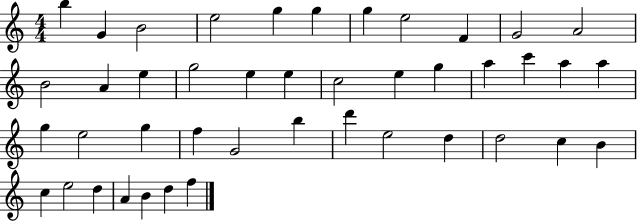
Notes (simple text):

B5/q G4/q B4/h E5/h G5/q G5/q G5/q E5/h F4/q G4/h A4/h B4/h A4/q E5/q G5/h E5/q E5/q C5/h E5/q G5/q A5/q C6/q A5/q A5/q G5/q E5/h G5/q F5/q G4/h B5/q D6/q E5/h D5/q D5/h C5/q B4/q C5/q E5/h D5/q A4/q B4/q D5/q F5/q